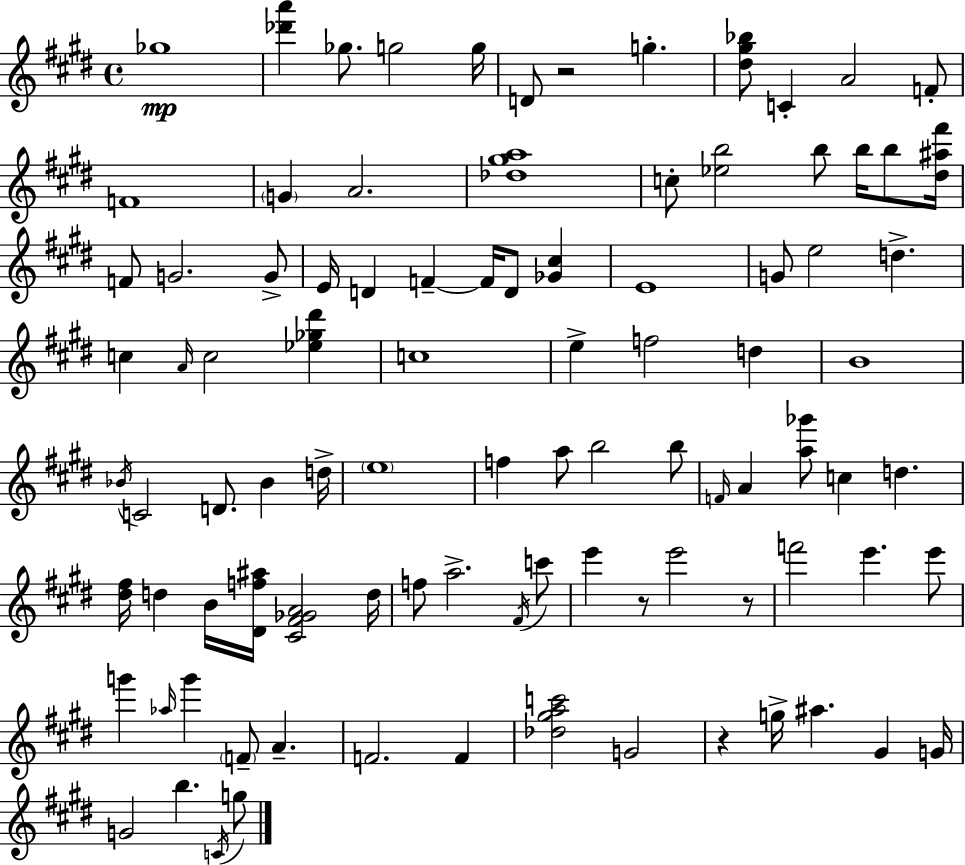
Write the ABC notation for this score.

X:1
T:
M:C
L:1/8
K:E
!mp!_g8 | [_d'a']2 _g3/2 =g4 =g/2 | =D z4 .=g3 | [dg_b] .=C2 A4 .=F |
=F8 | =G2 A6 | [_dga]8 | .=c [_eb]4 b b/2 b [d^af']/2 |
=F =G6 !accent!=G | E/2 =D2 !tenuto!=F2- =F/2 =D [_Gc]2 | E8 | =G e4 !accent!=d3 |
=c2 {A/2} =c4 [_e_gd']2 | =c8 | !accent!e2 =f4 =d2 | B8 |
{/_B/2} =C4 =D3/2 _B2 !accent!=d/2 | e8 | =f2 a b4 b | {=F/2} A2 [a_g'] =c2 =d3 |
[df]/2 =d2 B/2 [^D=f^a]/2 [C^F_G=A]4 =d/2 | =f !accent!a6 {/^F/2} =c' | e'2 z e'4 z | =f'4 e'3 e' |
=g'2 {_a/2} =g'2 !tenuto!=F !tenuto!=A3 | =F6 =F2 | [_dga=c']4 =G4 | z2 !accent!=g/2 ^a3 ^G2 =G/2 |
=G4 b3 {/=C/2} =g |]